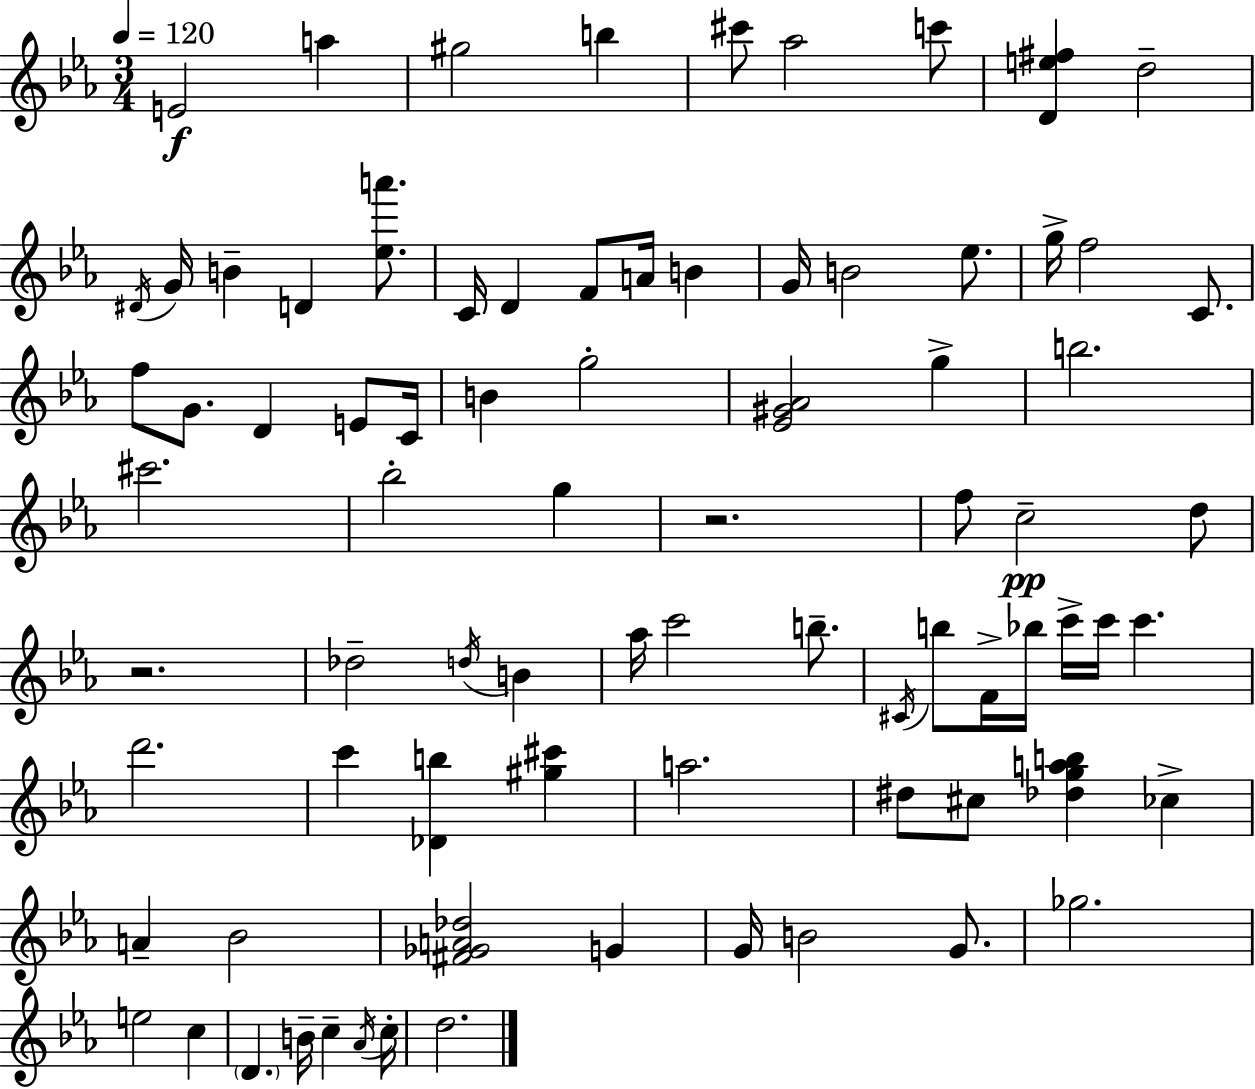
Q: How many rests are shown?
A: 2